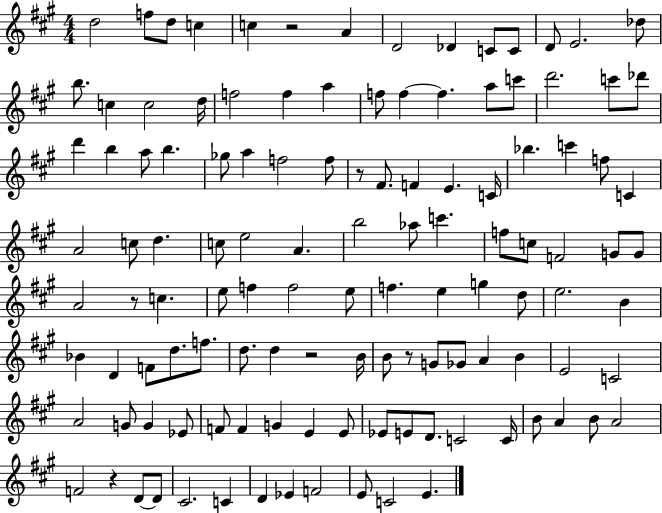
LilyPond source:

{
  \clef treble
  \numericTimeSignature
  \time 4/4
  \key a \major
  d''2 f''8 d''8 c''4 | c''4 r2 a'4 | d'2 des'4 c'8 c'8 | d'8 e'2. des''8 | \break b''8. c''4 c''2 d''16 | f''2 f''4 a''4 | f''8 f''4~ f''4. a''8 c'''8 | d'''2. c'''8 des'''8 | \break d'''4 b''4 a''8 b''4. | ges''8 a''4 f''2 f''8 | r8 fis'8. f'4 e'4. c'16 | bes''4. c'''4 f''8 c'4 | \break a'2 c''8 d''4. | c''8 e''2 a'4. | b''2 aes''8 c'''4. | f''8 c''8 f'2 g'8 g'8 | \break a'2 r8 c''4. | e''8 f''4 f''2 e''8 | f''4. e''4 g''4 d''8 | e''2. b'4 | \break bes'4 d'4 f'8 d''8. f''8. | d''8. d''4 r2 b'16 | b'8 r8 g'8 ges'8 a'4 b'4 | e'2 c'2 | \break a'2 g'8 g'4 ees'8 | f'8 f'4 g'4 e'4 e'8 | ees'8 e'8 d'8. c'2 c'16 | b'8 a'4 b'8 a'2 | \break f'2 r4 d'8~ d'8 | cis'2. c'4 | d'4 ees'4 f'2 | e'8 c'2 e'4. | \break \bar "|."
}